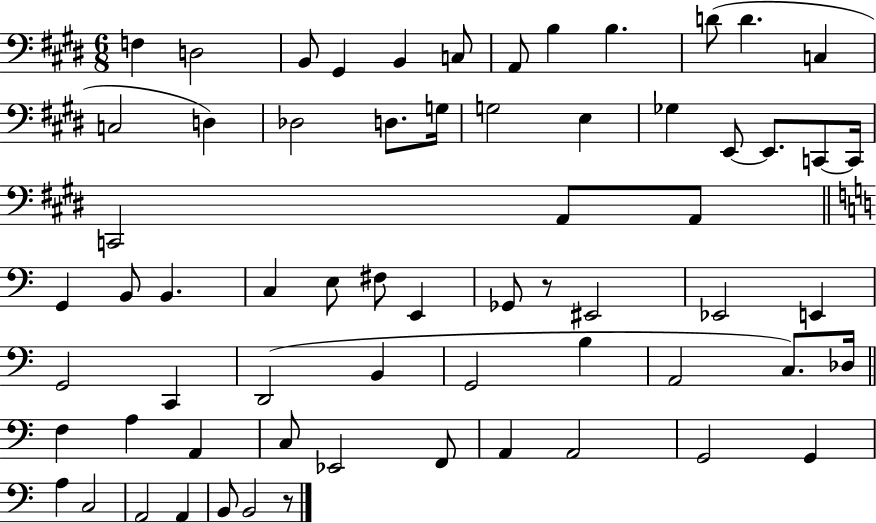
F3/q D3/h B2/e G#2/q B2/q C3/e A2/e B3/q B3/q. D4/e D4/q. C3/q C3/h D3/q Db3/h D3/e. G3/s G3/h E3/q Gb3/q E2/e E2/e. C2/e C2/s C2/h A2/e A2/e G2/q B2/e B2/q. C3/q E3/e F#3/e E2/q Gb2/e R/e E#2/h Eb2/h E2/q G2/h C2/q D2/h B2/q G2/h B3/q A2/h C3/e. Db3/s F3/q A3/q A2/q C3/e Eb2/h F2/e A2/q A2/h G2/h G2/q A3/q C3/h A2/h A2/q B2/e B2/h R/e